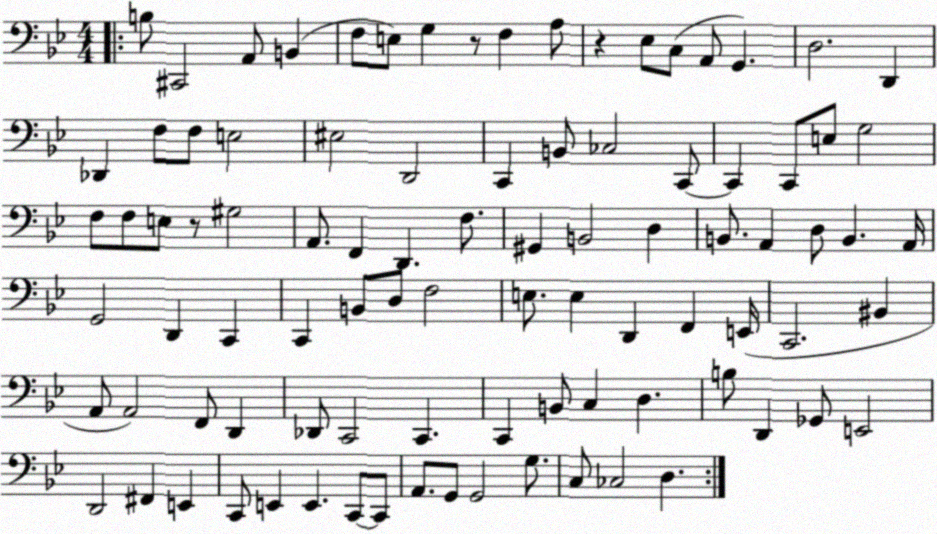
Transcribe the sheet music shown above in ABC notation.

X:1
T:
M:4/4
L:1/8
K:Bb clef=bass
|: =B, ^C,,4 A,, (=B,,2 | F, =E,) G,2 z F,2 A, | z2 E, (C, A,, G,,3) | D,6 D,,2 |
_D,,2 F, F, =E,4 | ^E,4 D,,4 | C,,2 =B,, _C,4 =C,,- | C,,2 C,, =E, G,4 |
F, F, =E, z ^G,4 | A,,3/2 F,,2 D,,3 F,3/2 | ^G,,2 =B,,4 D,2 | =B,,3/2 A,,2 D, =B,,3 A,,/2 |
G,,4 D,,2 C,,2 | C,,2 =B,, D, F,4 | =E,3/2 =E,2 D,,2 F,,2 (=E,,/2 | C,,6 ^B,,2 |
A,, A,,4) F,, D,,2 | _D,, C,,4 C,,3 | C,,2 =B,, C,2 D,3 | =B, D,,2 _G,, =E,,4 |
D,,4 ^F,,2 =E,,2 | C,, =E,,2 =E,,3 C,,- C,, | A,,3/2 G,, G,,4 G,3/2 | C, _C,4 D,3 :|